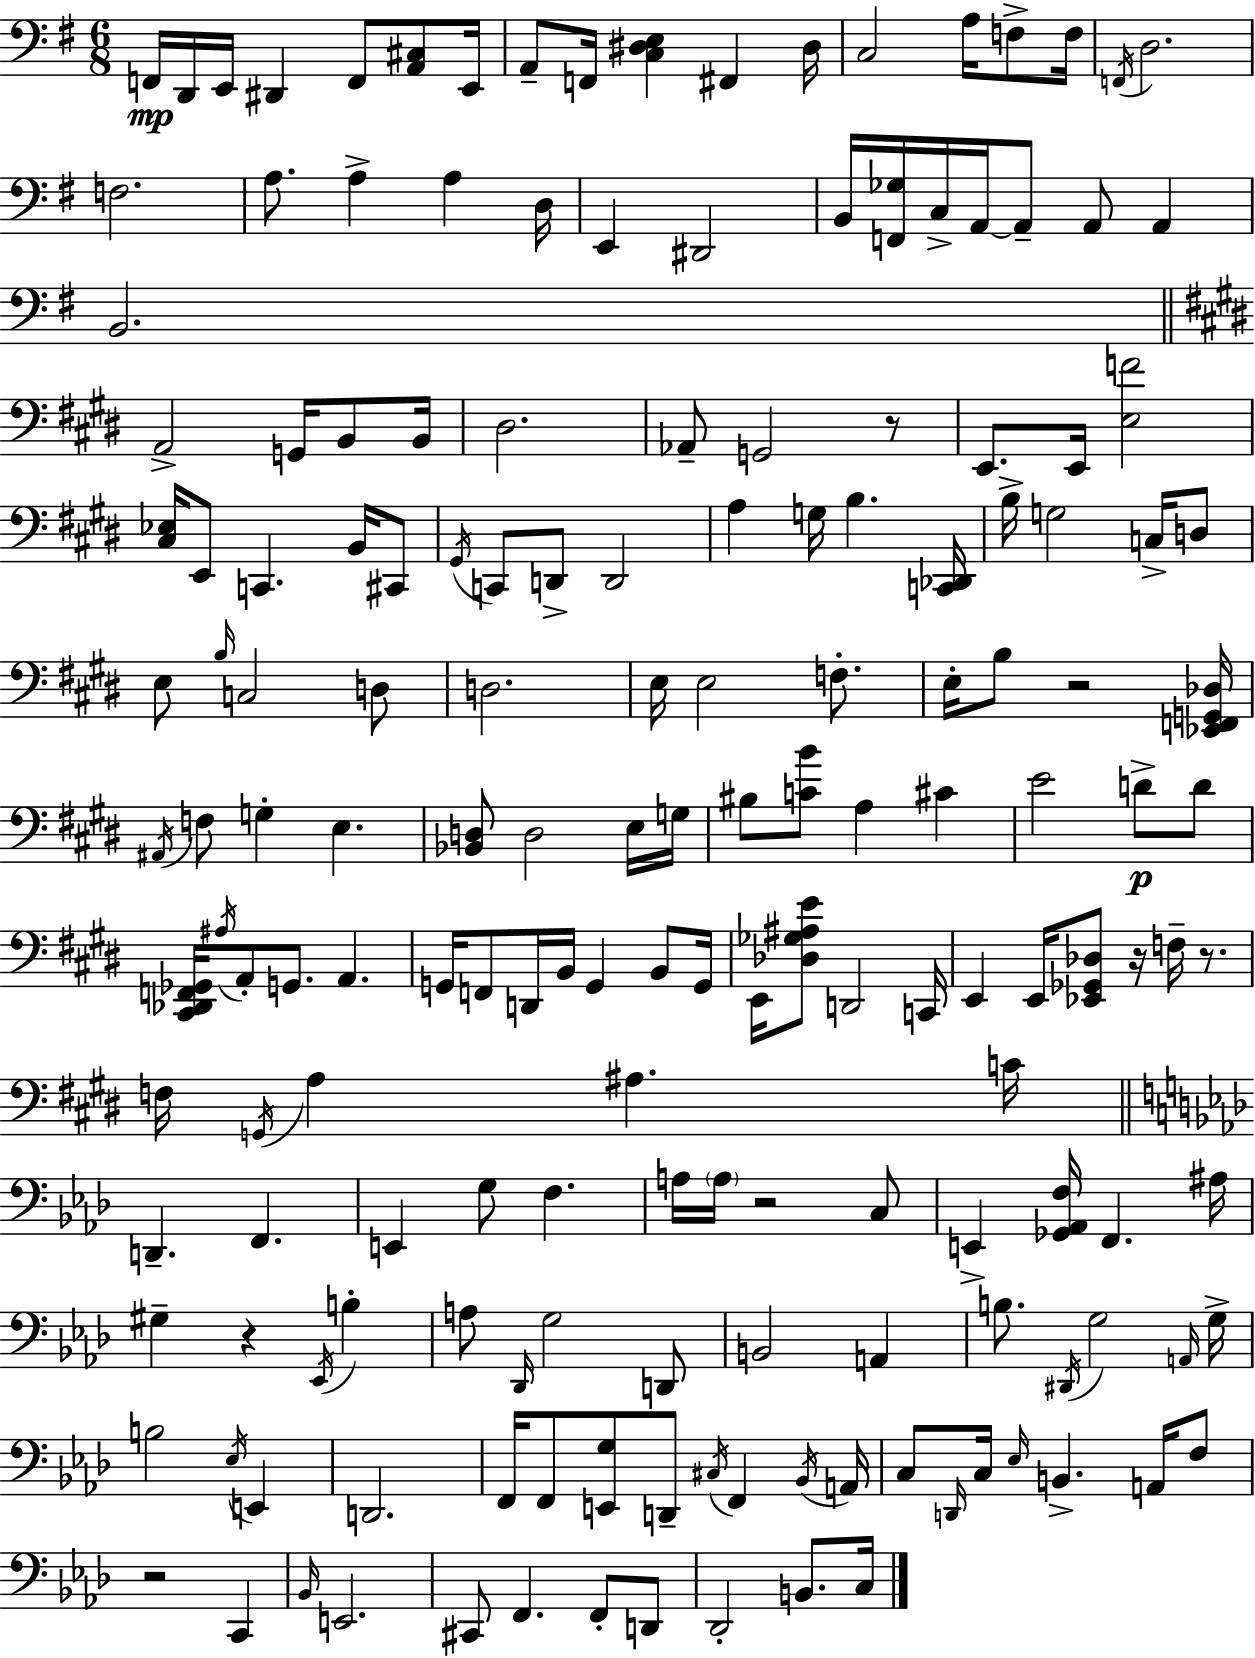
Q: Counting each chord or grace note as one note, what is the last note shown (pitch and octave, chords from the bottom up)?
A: C3